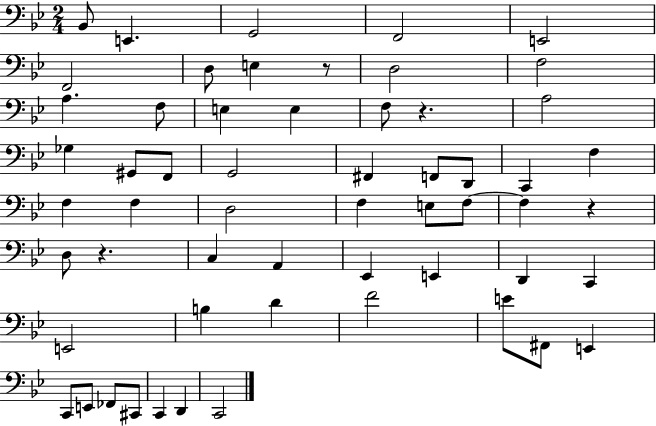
Bb2/e E2/q. G2/h F2/h E2/h F2/h D3/e E3/q R/e D3/h F3/h A3/q. F3/e E3/q E3/q F3/e R/q. A3/h Gb3/q G#2/e F2/e G2/h F#2/q F2/e D2/e C2/q F3/q F3/q F3/q D3/h F3/q E3/e F3/e F3/q R/q D3/e R/q. C3/q A2/q Eb2/q E2/q D2/q C2/q E2/h B3/q D4/q F4/h E4/e F#2/e E2/q C2/e E2/e Fb2/e C#2/e C2/q D2/q C2/h